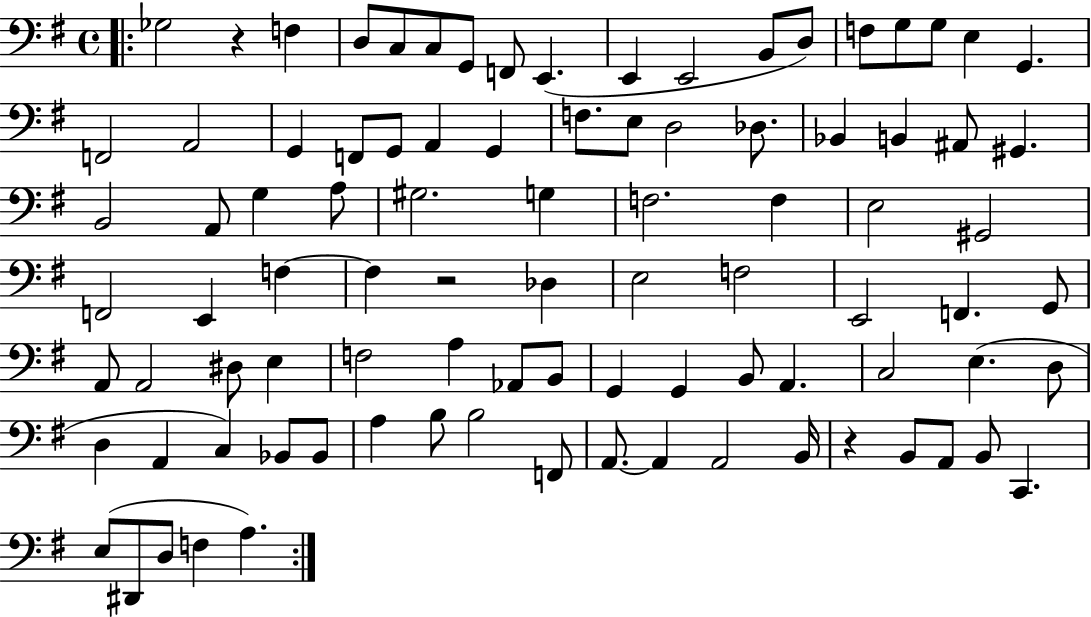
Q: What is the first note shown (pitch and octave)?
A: Gb3